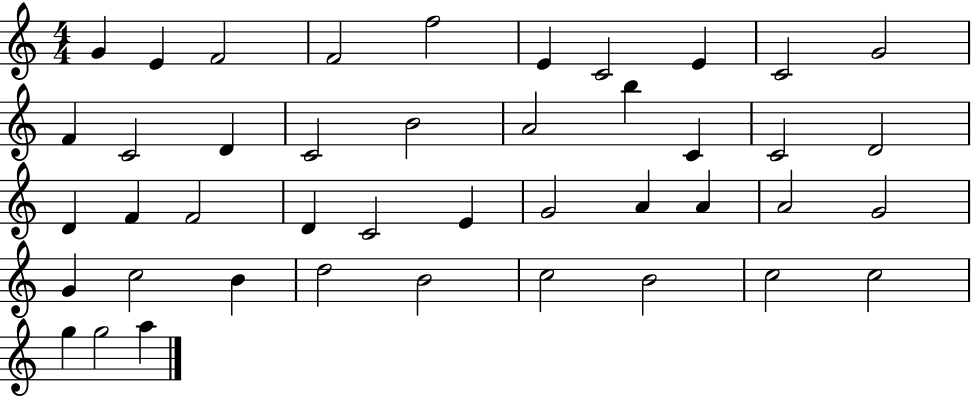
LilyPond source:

{
  \clef treble
  \numericTimeSignature
  \time 4/4
  \key c \major
  g'4 e'4 f'2 | f'2 f''2 | e'4 c'2 e'4 | c'2 g'2 | \break f'4 c'2 d'4 | c'2 b'2 | a'2 b''4 c'4 | c'2 d'2 | \break d'4 f'4 f'2 | d'4 c'2 e'4 | g'2 a'4 a'4 | a'2 g'2 | \break g'4 c''2 b'4 | d''2 b'2 | c''2 b'2 | c''2 c''2 | \break g''4 g''2 a''4 | \bar "|."
}